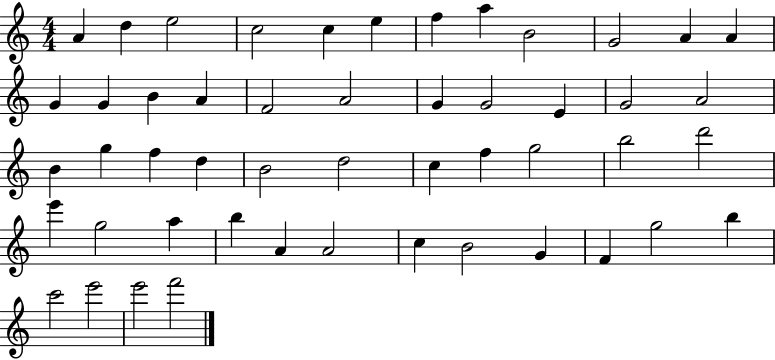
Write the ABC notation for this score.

X:1
T:
M:4/4
L:1/8
K:C
A2 d2 e4 | c4 c2 e2 | f2 a2 B4 | G4 A2 A2 |
G2 G2 B2 A2 | F4 A4 | G2 G4 E2 | G4 A4 |
B2 g2 f2 d2 | B4 d4 | c2 f2 g4 | b4 d'4 |
e'2 g4 a2 | b2 A2 A4 | c2 B4 G2 | F2 g4 b2 |
c'4 e'4 | e'4 f'4 |]